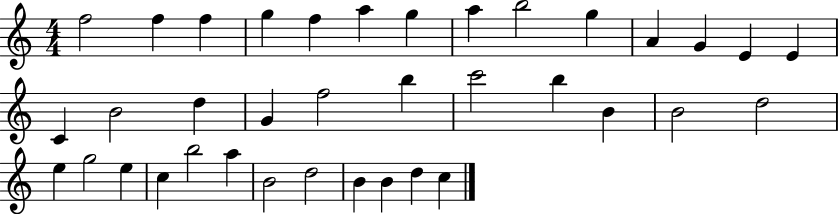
{
  \clef treble
  \numericTimeSignature
  \time 4/4
  \key c \major
  f''2 f''4 f''4 | g''4 f''4 a''4 g''4 | a''4 b''2 g''4 | a'4 g'4 e'4 e'4 | \break c'4 b'2 d''4 | g'4 f''2 b''4 | c'''2 b''4 b'4 | b'2 d''2 | \break e''4 g''2 e''4 | c''4 b''2 a''4 | b'2 d''2 | b'4 b'4 d''4 c''4 | \break \bar "|."
}